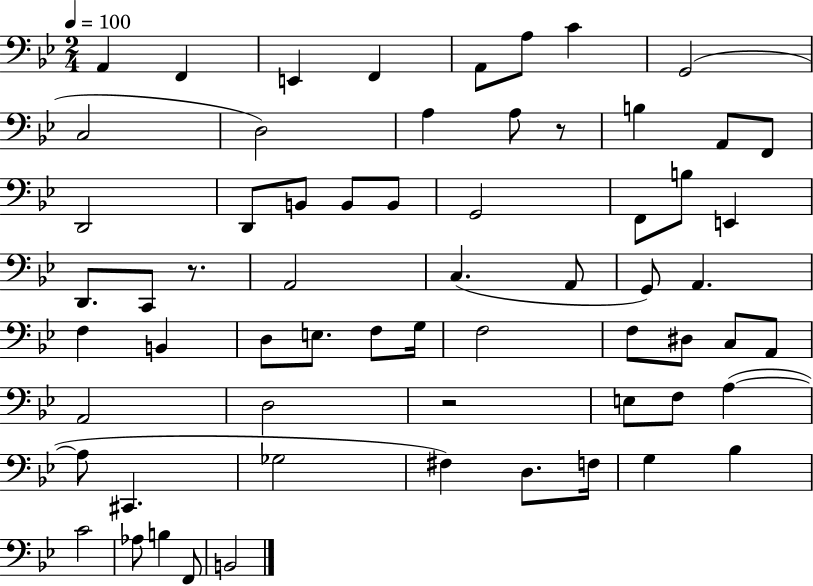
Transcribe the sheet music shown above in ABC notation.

X:1
T:
M:2/4
L:1/8
Q:1/4=100
K:Bb clef=bass
A,,2 F,,2 | =E,,2 F,,2 | A,, A, C2 | (G,,4 |
C,4 | D,4) | A,2 A, z | =B,2 A,, F,, |
D,,4 | D,, =B,, =B,, =B,, | G,,4 | F,, =B, =E,,2 |
D,,3/2 C,, z3/2 | A,,4 | (C,3 A,, | G,,) A,,3 |
F,2 =B,,2 | D, =E,3/2 F, G,/2 | F,4 | F, ^D, C, A,, |
A,,4 | D,4 | z4 | =E, F, (A,2- |
A, ^C,,3 | _G,4 | ^F,2) D,3/2 =F,/2 | G,2 B,2 |
C4 | _A, =B,2 F,, | =B,,4 |]